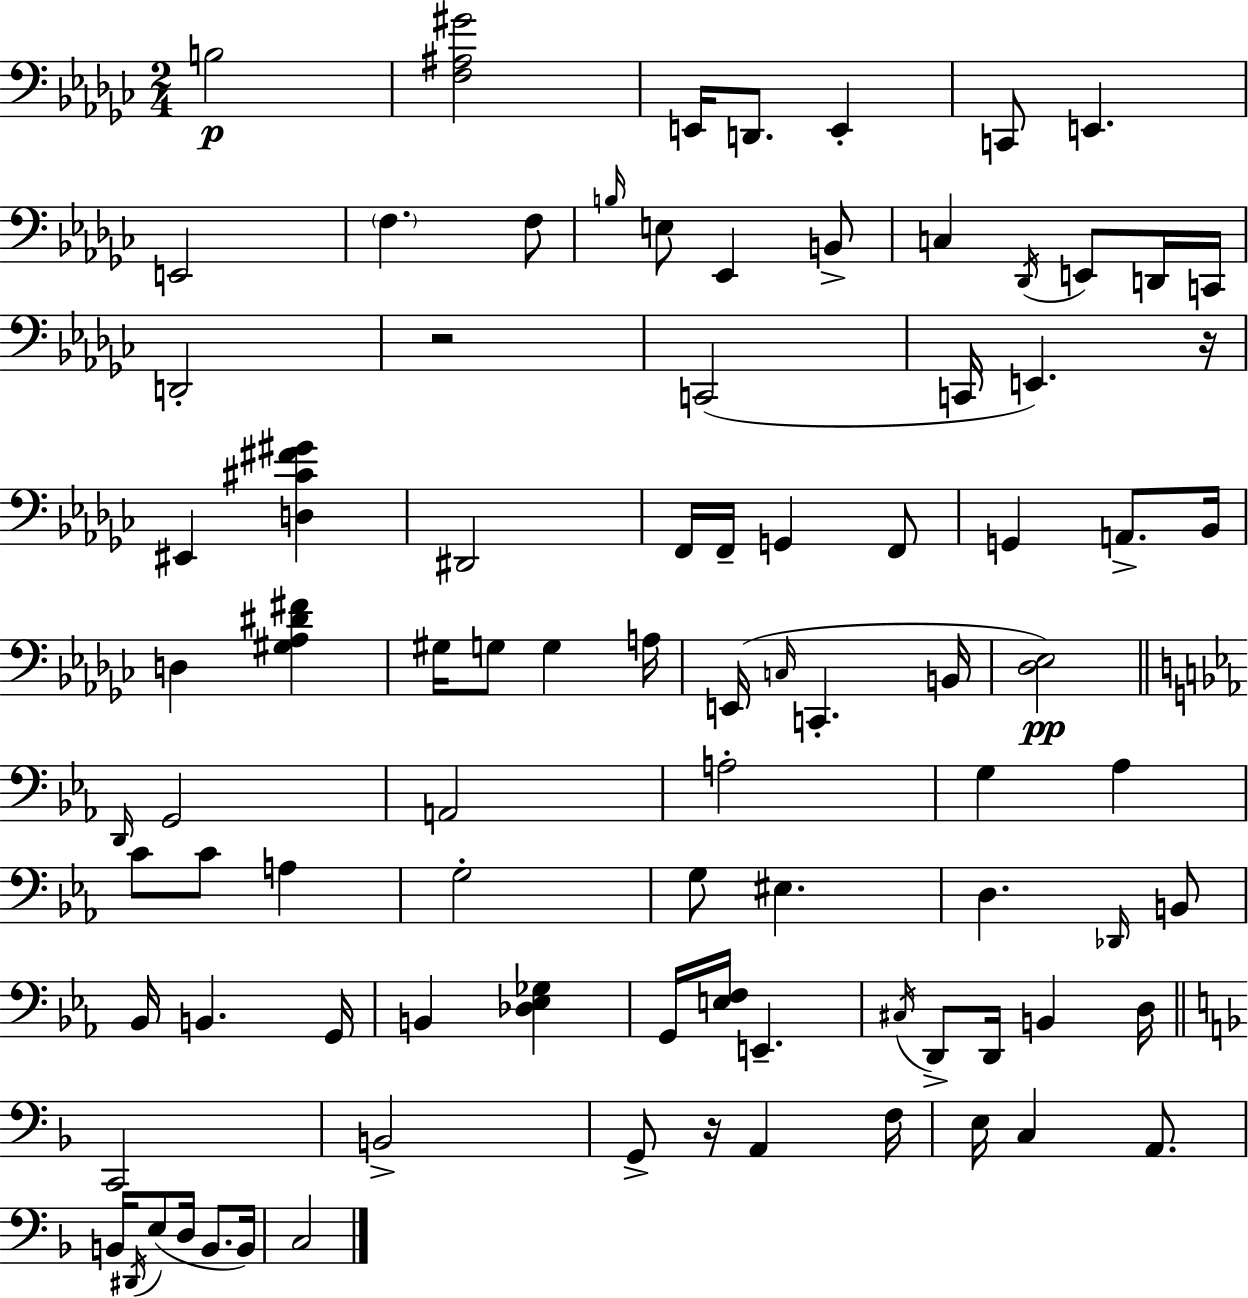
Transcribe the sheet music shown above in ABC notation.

X:1
T:
M:2/4
L:1/8
K:Ebm clef=bass
!p!=B,4 | [F,^A,^G]4 | =E,,/2 =D,,3/2 .=E,,2 | =C,, =E,,3 |
=E,,4 | F,3 F, | {=B,/2} =E, _E,,2 !accent!=B,, | =C,2 {/D,,/2} =E,, =D,,/2 =C,,/2 |
.=D,,4 | z4 | (=C,,4 | =C,,/2 =E,,3) z/2 |
^E,,2 [=D,^C^F^G]2 | ^D,,4 | F,,/2 !tenuto!F,,/2 =G,,2 F,, | =G,,2 !accent!=A,,3/2 B,,/2 |
=D,2 [^G,A,^D^F]2 | ^G,/2 =G, =G,2 =A,/2 | (=E,,/2 {=C,/2} .=C,,3 =B,,/2 | !pp![D,E,]4) ||
K:Eb clef=bass
{D,,/2} G,,4 | =A,,4 | .=A,4 | G,2 A,2 |
C C =A,2 | .G,4 | G, ^E,3 | D,3 {_D,,/2} =B,, |
B,,/2 =B,,3 G,,/2 | =B,,2 [_D,E,_G,]2 | G,,/2 [=E,F,]/2 !tenuto!=E,,3 | {/^C,/2} !accent!D,, D,,/2 =B,,2 D,/2 ||
K:F clef=bass
C,,4 | !accent!=B,,4 | !accent!G,, z/2 A,,2 F,/2 | E,/2 C,2 A,,3/2 |
=B,,/2 {/^D,,/2} (E, =D,/2 =B,,3/2 =B,,/2) | C,4 |]